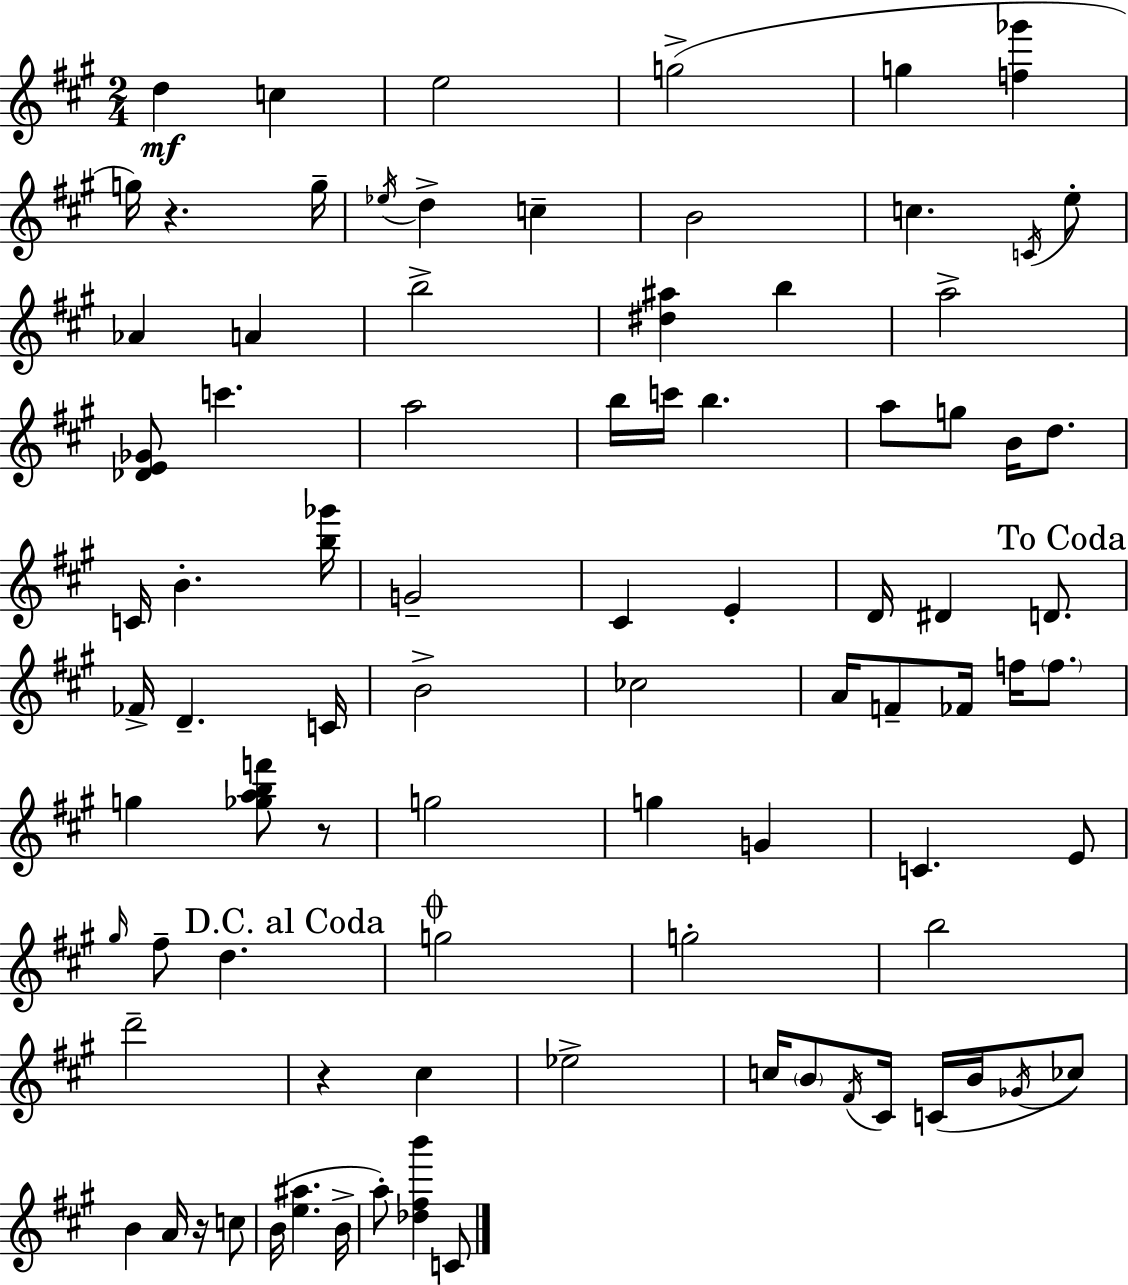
D5/q C5/q E5/h G5/h G5/q [F5,Gb6]/q G5/s R/q. G5/s {Eb5/s} D5/q C5/q B4/h C5/q. {C4/s} E5/e Ab4/q A4/q B5/h [D#5,A#5]/q B5/q A5/h [Db4,E4,Gb4]/e C6/q. A5/h B5/s C6/s B5/q. A5/e G5/e B4/s D5/e. C4/s B4/q. [B5,Gb6]/s G4/h C#4/q E4/q D4/s D#4/q D4/e. Fb4/s D4/q. C4/s B4/h Cb5/h A4/s F4/e Fb4/s F5/s F5/e. G5/q [Gb5,A5,B5,F6]/e R/e G5/h G5/q G4/q C4/q. E4/e {G#5/s} F#5/e D5/q. G5/h G5/h B5/h D6/h R/q C#5/q Eb5/h C5/s B4/e {F#4/s} C#4/s C4/s B4/s {Gb4/s} Cb5/e B4/q A4/s R/s C5/e B4/s [E5,A#5]/q. B4/s A5/e [Db5,F#5,B6]/q C4/e